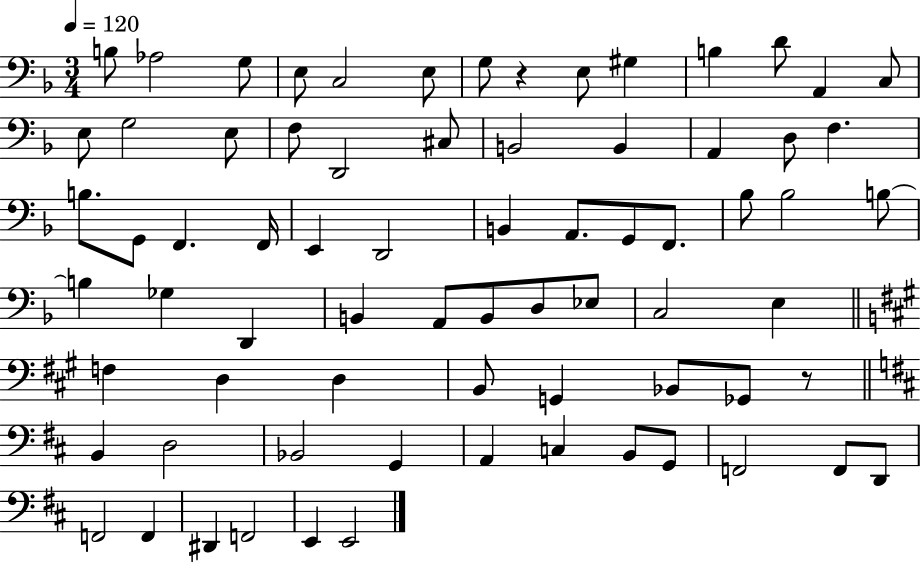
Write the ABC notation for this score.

X:1
T:
M:3/4
L:1/8
Q:1/4=120
K:F clef=bass
=B, _A,4 G, | E, C,4 E, | G, z2 E, ^G,2 | =B,2 D A,,2 C, |
E, G,4 E, | F, D,,4 ^C, | =B,,4 =B,,2 | A,,2 D, F,3 |
=B,3/2 G,, F,,3 F,,/2 | E,,2 D,,4 | =B,,2 A,,3/2 G,, F,,3/2 | B, B,4 =B,- |
=B,2 _G,2 D,,2 | =B,,2 A,, =B,, D, _E, | C,4 E,2 ||
K:A clef=bass
=F,2 D,2 D,2 | B,, =G,,2 _B,, _G,, z ||
K:D clef=bass
B,,2 D,4 | _B,,4 G,,2 | A,,2 =C,2 B,, G,, | =F,,4 =F,, D,, |
=F,,4 =F,,2 | ^D,,2 =F,,4 | E,,2 E,,4 |]